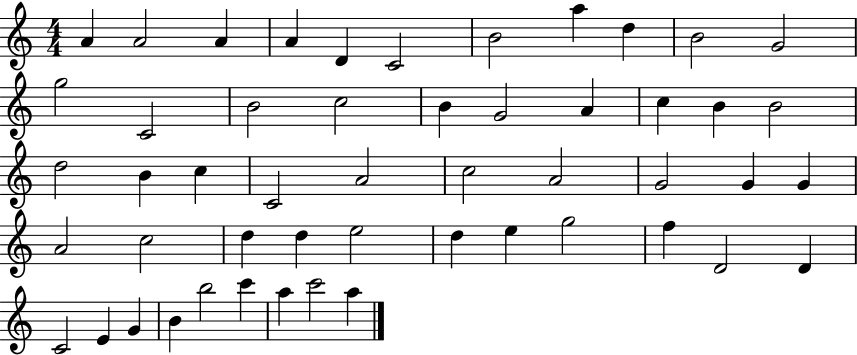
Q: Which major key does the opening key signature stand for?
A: C major